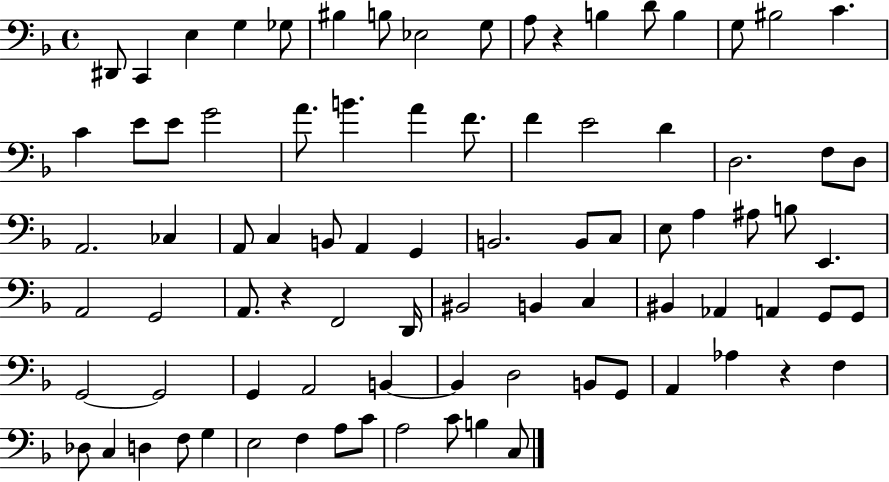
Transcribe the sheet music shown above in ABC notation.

X:1
T:
M:C
L:1/8
K:F clef=bass
^D,, C,,2 E,2 G,2 _G, | ^B,2 =B, _E,4 G, | A, z2 =B,2 D =B,2 | G, ^B,4 C3 |
C2 E E G4 | A3/2 =B3 A2 F3/2 | F2 E4 D2 | D,6 F, D, |
A,,6 _C,2 | A,, C,2 =B,, A,,2 G,,2 | =B,,6 =B,, C, | E, A,2 ^A, =B, E,,3 |
A,,4 G,,4 | A,,3/2 z2 F,,4 D,,/2 | ^B,,4 =B,,2 C,2 | ^B,,2 _A,,2 =A,,2 G,, G,, |
G,,4- G,,4 | G,,2 A,,4 =B,,2- | =B,,2 D,4 =B,, G,, | A,,2 _A,2 z2 F,2 |
_D, C,2 =D,2 F, G,2 | E,4 F,2 A, C | A,4 C =B,2 C, |]